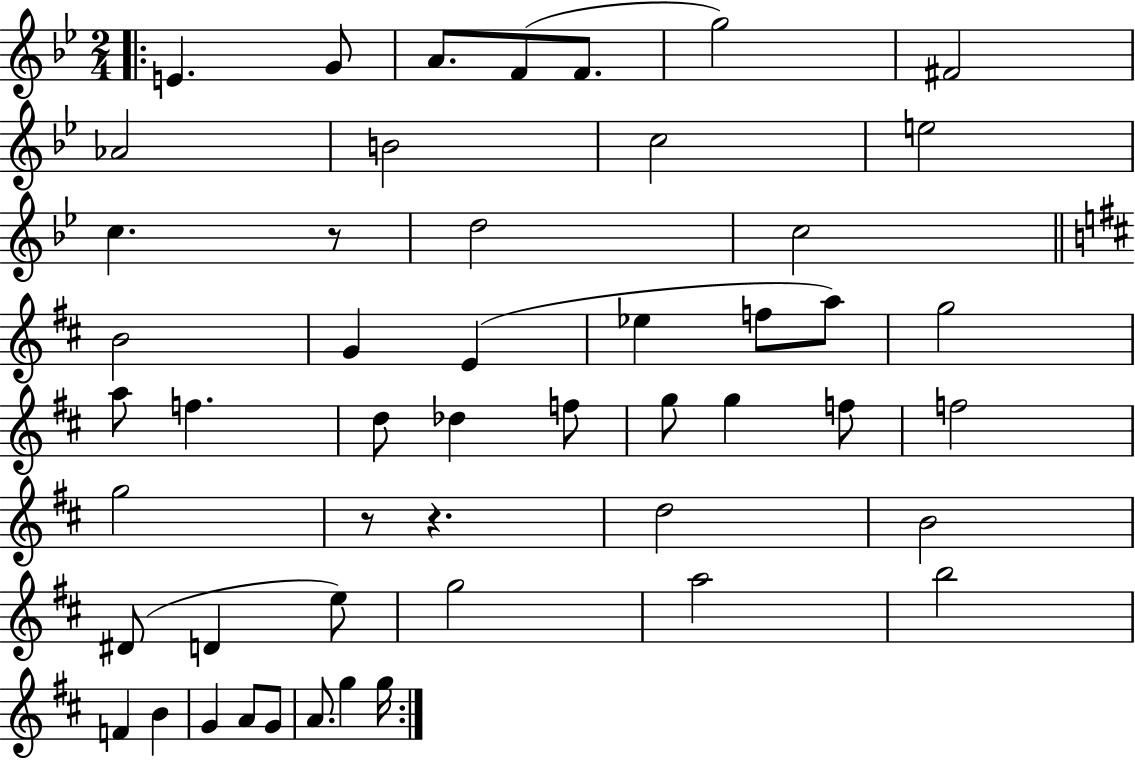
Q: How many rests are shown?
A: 3